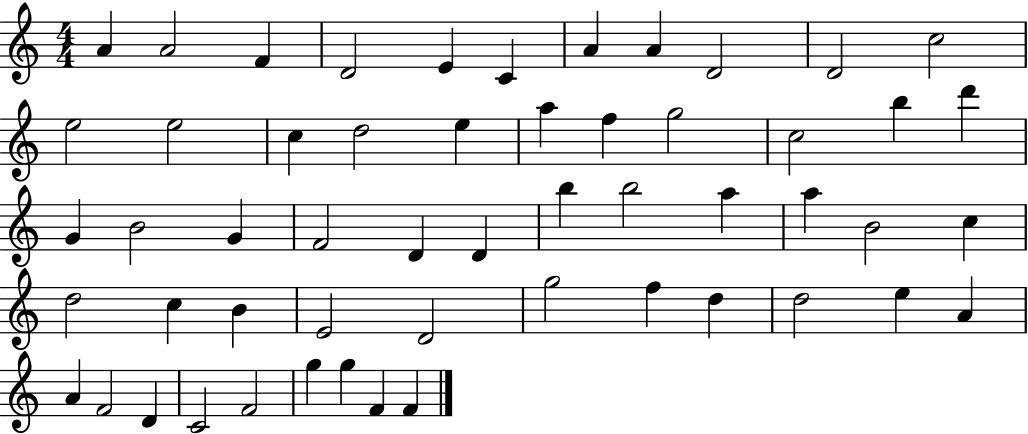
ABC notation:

X:1
T:
M:4/4
L:1/8
K:C
A2 A4 F2 | D4 E2 C2 | A2 A2 D4 | D4 c4 |
e4 e4 | c2 d4 e2 | a2 f2 g4 | c4 b2 d'2 |
G2 B4 G2 | F4 D2 D2 | b2 b4 a2 | a2 B4 c2 |
d4 c2 B2 | E4 D4 | g4 f2 d2 | d4 e2 A2 |
A2 F4 D2 | C4 F4 | g2 g2 F2 F2 |]